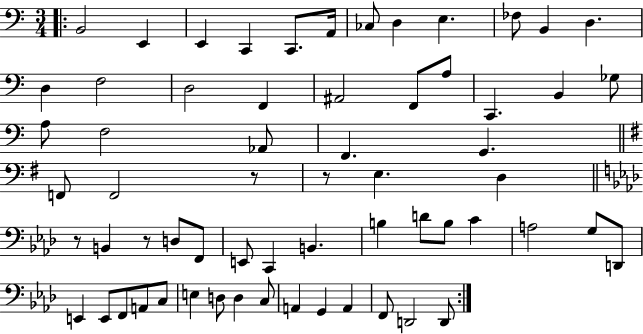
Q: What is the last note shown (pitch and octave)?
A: D2